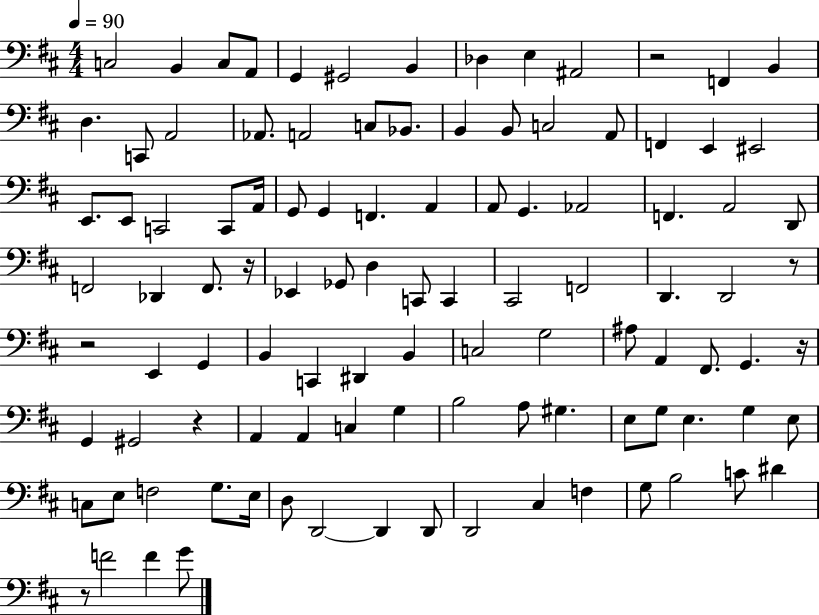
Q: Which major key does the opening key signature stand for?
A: D major